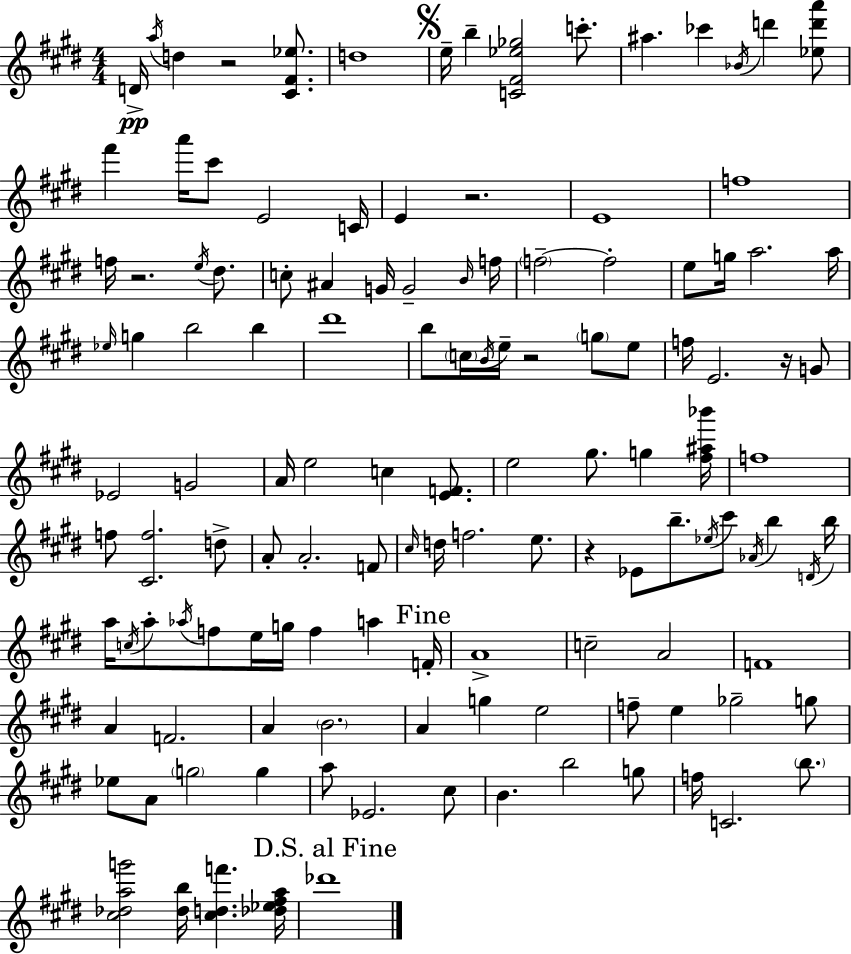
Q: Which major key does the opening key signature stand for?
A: E major